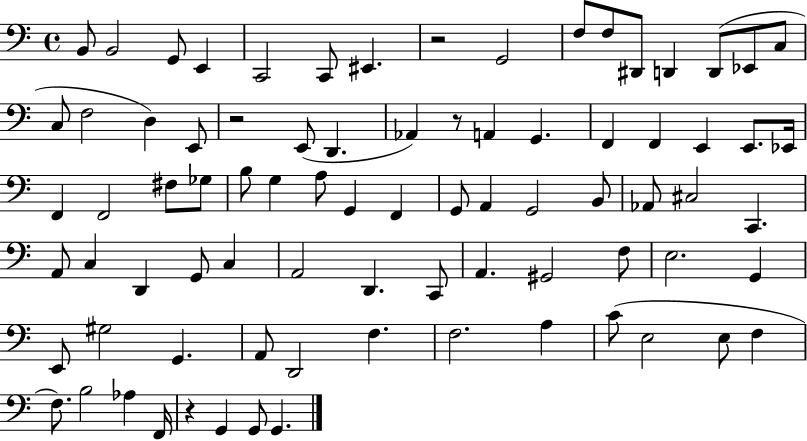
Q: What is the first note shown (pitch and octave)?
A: B2